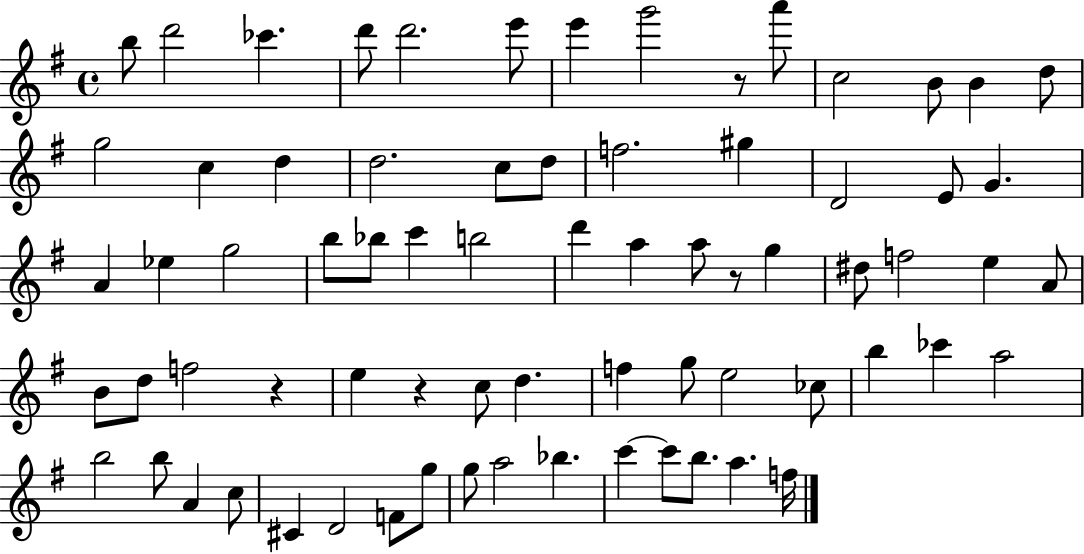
{
  \clef treble
  \time 4/4
  \defaultTimeSignature
  \key g \major
  b''8 d'''2 ces'''4. | d'''8 d'''2. e'''8 | e'''4 g'''2 r8 a'''8 | c''2 b'8 b'4 d''8 | \break g''2 c''4 d''4 | d''2. c''8 d''8 | f''2. gis''4 | d'2 e'8 g'4. | \break a'4 ees''4 g''2 | b''8 bes''8 c'''4 b''2 | d'''4 a''4 a''8 r8 g''4 | dis''8 f''2 e''4 a'8 | \break b'8 d''8 f''2 r4 | e''4 r4 c''8 d''4. | f''4 g''8 e''2 ces''8 | b''4 ces'''4 a''2 | \break b''2 b''8 a'4 c''8 | cis'4 d'2 f'8 g''8 | g''8 a''2 bes''4. | c'''4~ c'''8 b''8. a''4. f''16 | \break \bar "|."
}